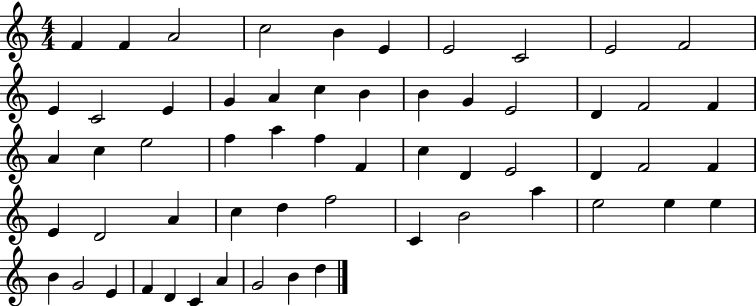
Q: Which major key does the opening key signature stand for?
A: C major